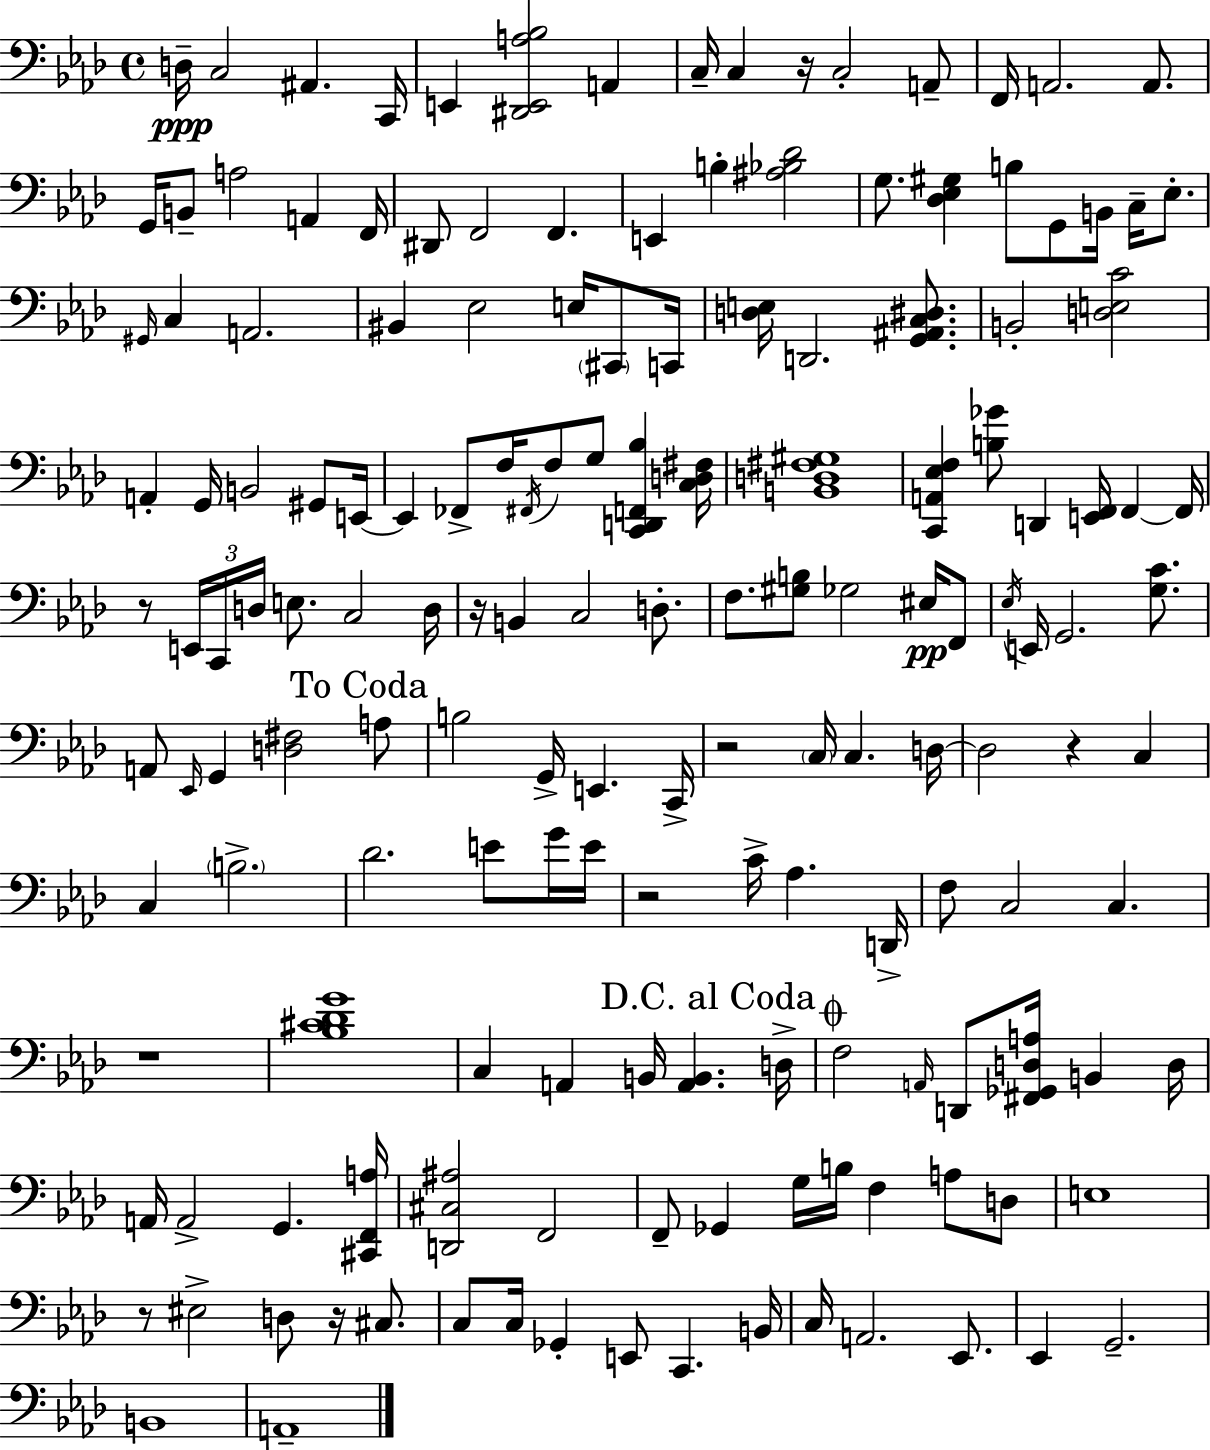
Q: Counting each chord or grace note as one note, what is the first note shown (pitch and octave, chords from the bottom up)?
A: D3